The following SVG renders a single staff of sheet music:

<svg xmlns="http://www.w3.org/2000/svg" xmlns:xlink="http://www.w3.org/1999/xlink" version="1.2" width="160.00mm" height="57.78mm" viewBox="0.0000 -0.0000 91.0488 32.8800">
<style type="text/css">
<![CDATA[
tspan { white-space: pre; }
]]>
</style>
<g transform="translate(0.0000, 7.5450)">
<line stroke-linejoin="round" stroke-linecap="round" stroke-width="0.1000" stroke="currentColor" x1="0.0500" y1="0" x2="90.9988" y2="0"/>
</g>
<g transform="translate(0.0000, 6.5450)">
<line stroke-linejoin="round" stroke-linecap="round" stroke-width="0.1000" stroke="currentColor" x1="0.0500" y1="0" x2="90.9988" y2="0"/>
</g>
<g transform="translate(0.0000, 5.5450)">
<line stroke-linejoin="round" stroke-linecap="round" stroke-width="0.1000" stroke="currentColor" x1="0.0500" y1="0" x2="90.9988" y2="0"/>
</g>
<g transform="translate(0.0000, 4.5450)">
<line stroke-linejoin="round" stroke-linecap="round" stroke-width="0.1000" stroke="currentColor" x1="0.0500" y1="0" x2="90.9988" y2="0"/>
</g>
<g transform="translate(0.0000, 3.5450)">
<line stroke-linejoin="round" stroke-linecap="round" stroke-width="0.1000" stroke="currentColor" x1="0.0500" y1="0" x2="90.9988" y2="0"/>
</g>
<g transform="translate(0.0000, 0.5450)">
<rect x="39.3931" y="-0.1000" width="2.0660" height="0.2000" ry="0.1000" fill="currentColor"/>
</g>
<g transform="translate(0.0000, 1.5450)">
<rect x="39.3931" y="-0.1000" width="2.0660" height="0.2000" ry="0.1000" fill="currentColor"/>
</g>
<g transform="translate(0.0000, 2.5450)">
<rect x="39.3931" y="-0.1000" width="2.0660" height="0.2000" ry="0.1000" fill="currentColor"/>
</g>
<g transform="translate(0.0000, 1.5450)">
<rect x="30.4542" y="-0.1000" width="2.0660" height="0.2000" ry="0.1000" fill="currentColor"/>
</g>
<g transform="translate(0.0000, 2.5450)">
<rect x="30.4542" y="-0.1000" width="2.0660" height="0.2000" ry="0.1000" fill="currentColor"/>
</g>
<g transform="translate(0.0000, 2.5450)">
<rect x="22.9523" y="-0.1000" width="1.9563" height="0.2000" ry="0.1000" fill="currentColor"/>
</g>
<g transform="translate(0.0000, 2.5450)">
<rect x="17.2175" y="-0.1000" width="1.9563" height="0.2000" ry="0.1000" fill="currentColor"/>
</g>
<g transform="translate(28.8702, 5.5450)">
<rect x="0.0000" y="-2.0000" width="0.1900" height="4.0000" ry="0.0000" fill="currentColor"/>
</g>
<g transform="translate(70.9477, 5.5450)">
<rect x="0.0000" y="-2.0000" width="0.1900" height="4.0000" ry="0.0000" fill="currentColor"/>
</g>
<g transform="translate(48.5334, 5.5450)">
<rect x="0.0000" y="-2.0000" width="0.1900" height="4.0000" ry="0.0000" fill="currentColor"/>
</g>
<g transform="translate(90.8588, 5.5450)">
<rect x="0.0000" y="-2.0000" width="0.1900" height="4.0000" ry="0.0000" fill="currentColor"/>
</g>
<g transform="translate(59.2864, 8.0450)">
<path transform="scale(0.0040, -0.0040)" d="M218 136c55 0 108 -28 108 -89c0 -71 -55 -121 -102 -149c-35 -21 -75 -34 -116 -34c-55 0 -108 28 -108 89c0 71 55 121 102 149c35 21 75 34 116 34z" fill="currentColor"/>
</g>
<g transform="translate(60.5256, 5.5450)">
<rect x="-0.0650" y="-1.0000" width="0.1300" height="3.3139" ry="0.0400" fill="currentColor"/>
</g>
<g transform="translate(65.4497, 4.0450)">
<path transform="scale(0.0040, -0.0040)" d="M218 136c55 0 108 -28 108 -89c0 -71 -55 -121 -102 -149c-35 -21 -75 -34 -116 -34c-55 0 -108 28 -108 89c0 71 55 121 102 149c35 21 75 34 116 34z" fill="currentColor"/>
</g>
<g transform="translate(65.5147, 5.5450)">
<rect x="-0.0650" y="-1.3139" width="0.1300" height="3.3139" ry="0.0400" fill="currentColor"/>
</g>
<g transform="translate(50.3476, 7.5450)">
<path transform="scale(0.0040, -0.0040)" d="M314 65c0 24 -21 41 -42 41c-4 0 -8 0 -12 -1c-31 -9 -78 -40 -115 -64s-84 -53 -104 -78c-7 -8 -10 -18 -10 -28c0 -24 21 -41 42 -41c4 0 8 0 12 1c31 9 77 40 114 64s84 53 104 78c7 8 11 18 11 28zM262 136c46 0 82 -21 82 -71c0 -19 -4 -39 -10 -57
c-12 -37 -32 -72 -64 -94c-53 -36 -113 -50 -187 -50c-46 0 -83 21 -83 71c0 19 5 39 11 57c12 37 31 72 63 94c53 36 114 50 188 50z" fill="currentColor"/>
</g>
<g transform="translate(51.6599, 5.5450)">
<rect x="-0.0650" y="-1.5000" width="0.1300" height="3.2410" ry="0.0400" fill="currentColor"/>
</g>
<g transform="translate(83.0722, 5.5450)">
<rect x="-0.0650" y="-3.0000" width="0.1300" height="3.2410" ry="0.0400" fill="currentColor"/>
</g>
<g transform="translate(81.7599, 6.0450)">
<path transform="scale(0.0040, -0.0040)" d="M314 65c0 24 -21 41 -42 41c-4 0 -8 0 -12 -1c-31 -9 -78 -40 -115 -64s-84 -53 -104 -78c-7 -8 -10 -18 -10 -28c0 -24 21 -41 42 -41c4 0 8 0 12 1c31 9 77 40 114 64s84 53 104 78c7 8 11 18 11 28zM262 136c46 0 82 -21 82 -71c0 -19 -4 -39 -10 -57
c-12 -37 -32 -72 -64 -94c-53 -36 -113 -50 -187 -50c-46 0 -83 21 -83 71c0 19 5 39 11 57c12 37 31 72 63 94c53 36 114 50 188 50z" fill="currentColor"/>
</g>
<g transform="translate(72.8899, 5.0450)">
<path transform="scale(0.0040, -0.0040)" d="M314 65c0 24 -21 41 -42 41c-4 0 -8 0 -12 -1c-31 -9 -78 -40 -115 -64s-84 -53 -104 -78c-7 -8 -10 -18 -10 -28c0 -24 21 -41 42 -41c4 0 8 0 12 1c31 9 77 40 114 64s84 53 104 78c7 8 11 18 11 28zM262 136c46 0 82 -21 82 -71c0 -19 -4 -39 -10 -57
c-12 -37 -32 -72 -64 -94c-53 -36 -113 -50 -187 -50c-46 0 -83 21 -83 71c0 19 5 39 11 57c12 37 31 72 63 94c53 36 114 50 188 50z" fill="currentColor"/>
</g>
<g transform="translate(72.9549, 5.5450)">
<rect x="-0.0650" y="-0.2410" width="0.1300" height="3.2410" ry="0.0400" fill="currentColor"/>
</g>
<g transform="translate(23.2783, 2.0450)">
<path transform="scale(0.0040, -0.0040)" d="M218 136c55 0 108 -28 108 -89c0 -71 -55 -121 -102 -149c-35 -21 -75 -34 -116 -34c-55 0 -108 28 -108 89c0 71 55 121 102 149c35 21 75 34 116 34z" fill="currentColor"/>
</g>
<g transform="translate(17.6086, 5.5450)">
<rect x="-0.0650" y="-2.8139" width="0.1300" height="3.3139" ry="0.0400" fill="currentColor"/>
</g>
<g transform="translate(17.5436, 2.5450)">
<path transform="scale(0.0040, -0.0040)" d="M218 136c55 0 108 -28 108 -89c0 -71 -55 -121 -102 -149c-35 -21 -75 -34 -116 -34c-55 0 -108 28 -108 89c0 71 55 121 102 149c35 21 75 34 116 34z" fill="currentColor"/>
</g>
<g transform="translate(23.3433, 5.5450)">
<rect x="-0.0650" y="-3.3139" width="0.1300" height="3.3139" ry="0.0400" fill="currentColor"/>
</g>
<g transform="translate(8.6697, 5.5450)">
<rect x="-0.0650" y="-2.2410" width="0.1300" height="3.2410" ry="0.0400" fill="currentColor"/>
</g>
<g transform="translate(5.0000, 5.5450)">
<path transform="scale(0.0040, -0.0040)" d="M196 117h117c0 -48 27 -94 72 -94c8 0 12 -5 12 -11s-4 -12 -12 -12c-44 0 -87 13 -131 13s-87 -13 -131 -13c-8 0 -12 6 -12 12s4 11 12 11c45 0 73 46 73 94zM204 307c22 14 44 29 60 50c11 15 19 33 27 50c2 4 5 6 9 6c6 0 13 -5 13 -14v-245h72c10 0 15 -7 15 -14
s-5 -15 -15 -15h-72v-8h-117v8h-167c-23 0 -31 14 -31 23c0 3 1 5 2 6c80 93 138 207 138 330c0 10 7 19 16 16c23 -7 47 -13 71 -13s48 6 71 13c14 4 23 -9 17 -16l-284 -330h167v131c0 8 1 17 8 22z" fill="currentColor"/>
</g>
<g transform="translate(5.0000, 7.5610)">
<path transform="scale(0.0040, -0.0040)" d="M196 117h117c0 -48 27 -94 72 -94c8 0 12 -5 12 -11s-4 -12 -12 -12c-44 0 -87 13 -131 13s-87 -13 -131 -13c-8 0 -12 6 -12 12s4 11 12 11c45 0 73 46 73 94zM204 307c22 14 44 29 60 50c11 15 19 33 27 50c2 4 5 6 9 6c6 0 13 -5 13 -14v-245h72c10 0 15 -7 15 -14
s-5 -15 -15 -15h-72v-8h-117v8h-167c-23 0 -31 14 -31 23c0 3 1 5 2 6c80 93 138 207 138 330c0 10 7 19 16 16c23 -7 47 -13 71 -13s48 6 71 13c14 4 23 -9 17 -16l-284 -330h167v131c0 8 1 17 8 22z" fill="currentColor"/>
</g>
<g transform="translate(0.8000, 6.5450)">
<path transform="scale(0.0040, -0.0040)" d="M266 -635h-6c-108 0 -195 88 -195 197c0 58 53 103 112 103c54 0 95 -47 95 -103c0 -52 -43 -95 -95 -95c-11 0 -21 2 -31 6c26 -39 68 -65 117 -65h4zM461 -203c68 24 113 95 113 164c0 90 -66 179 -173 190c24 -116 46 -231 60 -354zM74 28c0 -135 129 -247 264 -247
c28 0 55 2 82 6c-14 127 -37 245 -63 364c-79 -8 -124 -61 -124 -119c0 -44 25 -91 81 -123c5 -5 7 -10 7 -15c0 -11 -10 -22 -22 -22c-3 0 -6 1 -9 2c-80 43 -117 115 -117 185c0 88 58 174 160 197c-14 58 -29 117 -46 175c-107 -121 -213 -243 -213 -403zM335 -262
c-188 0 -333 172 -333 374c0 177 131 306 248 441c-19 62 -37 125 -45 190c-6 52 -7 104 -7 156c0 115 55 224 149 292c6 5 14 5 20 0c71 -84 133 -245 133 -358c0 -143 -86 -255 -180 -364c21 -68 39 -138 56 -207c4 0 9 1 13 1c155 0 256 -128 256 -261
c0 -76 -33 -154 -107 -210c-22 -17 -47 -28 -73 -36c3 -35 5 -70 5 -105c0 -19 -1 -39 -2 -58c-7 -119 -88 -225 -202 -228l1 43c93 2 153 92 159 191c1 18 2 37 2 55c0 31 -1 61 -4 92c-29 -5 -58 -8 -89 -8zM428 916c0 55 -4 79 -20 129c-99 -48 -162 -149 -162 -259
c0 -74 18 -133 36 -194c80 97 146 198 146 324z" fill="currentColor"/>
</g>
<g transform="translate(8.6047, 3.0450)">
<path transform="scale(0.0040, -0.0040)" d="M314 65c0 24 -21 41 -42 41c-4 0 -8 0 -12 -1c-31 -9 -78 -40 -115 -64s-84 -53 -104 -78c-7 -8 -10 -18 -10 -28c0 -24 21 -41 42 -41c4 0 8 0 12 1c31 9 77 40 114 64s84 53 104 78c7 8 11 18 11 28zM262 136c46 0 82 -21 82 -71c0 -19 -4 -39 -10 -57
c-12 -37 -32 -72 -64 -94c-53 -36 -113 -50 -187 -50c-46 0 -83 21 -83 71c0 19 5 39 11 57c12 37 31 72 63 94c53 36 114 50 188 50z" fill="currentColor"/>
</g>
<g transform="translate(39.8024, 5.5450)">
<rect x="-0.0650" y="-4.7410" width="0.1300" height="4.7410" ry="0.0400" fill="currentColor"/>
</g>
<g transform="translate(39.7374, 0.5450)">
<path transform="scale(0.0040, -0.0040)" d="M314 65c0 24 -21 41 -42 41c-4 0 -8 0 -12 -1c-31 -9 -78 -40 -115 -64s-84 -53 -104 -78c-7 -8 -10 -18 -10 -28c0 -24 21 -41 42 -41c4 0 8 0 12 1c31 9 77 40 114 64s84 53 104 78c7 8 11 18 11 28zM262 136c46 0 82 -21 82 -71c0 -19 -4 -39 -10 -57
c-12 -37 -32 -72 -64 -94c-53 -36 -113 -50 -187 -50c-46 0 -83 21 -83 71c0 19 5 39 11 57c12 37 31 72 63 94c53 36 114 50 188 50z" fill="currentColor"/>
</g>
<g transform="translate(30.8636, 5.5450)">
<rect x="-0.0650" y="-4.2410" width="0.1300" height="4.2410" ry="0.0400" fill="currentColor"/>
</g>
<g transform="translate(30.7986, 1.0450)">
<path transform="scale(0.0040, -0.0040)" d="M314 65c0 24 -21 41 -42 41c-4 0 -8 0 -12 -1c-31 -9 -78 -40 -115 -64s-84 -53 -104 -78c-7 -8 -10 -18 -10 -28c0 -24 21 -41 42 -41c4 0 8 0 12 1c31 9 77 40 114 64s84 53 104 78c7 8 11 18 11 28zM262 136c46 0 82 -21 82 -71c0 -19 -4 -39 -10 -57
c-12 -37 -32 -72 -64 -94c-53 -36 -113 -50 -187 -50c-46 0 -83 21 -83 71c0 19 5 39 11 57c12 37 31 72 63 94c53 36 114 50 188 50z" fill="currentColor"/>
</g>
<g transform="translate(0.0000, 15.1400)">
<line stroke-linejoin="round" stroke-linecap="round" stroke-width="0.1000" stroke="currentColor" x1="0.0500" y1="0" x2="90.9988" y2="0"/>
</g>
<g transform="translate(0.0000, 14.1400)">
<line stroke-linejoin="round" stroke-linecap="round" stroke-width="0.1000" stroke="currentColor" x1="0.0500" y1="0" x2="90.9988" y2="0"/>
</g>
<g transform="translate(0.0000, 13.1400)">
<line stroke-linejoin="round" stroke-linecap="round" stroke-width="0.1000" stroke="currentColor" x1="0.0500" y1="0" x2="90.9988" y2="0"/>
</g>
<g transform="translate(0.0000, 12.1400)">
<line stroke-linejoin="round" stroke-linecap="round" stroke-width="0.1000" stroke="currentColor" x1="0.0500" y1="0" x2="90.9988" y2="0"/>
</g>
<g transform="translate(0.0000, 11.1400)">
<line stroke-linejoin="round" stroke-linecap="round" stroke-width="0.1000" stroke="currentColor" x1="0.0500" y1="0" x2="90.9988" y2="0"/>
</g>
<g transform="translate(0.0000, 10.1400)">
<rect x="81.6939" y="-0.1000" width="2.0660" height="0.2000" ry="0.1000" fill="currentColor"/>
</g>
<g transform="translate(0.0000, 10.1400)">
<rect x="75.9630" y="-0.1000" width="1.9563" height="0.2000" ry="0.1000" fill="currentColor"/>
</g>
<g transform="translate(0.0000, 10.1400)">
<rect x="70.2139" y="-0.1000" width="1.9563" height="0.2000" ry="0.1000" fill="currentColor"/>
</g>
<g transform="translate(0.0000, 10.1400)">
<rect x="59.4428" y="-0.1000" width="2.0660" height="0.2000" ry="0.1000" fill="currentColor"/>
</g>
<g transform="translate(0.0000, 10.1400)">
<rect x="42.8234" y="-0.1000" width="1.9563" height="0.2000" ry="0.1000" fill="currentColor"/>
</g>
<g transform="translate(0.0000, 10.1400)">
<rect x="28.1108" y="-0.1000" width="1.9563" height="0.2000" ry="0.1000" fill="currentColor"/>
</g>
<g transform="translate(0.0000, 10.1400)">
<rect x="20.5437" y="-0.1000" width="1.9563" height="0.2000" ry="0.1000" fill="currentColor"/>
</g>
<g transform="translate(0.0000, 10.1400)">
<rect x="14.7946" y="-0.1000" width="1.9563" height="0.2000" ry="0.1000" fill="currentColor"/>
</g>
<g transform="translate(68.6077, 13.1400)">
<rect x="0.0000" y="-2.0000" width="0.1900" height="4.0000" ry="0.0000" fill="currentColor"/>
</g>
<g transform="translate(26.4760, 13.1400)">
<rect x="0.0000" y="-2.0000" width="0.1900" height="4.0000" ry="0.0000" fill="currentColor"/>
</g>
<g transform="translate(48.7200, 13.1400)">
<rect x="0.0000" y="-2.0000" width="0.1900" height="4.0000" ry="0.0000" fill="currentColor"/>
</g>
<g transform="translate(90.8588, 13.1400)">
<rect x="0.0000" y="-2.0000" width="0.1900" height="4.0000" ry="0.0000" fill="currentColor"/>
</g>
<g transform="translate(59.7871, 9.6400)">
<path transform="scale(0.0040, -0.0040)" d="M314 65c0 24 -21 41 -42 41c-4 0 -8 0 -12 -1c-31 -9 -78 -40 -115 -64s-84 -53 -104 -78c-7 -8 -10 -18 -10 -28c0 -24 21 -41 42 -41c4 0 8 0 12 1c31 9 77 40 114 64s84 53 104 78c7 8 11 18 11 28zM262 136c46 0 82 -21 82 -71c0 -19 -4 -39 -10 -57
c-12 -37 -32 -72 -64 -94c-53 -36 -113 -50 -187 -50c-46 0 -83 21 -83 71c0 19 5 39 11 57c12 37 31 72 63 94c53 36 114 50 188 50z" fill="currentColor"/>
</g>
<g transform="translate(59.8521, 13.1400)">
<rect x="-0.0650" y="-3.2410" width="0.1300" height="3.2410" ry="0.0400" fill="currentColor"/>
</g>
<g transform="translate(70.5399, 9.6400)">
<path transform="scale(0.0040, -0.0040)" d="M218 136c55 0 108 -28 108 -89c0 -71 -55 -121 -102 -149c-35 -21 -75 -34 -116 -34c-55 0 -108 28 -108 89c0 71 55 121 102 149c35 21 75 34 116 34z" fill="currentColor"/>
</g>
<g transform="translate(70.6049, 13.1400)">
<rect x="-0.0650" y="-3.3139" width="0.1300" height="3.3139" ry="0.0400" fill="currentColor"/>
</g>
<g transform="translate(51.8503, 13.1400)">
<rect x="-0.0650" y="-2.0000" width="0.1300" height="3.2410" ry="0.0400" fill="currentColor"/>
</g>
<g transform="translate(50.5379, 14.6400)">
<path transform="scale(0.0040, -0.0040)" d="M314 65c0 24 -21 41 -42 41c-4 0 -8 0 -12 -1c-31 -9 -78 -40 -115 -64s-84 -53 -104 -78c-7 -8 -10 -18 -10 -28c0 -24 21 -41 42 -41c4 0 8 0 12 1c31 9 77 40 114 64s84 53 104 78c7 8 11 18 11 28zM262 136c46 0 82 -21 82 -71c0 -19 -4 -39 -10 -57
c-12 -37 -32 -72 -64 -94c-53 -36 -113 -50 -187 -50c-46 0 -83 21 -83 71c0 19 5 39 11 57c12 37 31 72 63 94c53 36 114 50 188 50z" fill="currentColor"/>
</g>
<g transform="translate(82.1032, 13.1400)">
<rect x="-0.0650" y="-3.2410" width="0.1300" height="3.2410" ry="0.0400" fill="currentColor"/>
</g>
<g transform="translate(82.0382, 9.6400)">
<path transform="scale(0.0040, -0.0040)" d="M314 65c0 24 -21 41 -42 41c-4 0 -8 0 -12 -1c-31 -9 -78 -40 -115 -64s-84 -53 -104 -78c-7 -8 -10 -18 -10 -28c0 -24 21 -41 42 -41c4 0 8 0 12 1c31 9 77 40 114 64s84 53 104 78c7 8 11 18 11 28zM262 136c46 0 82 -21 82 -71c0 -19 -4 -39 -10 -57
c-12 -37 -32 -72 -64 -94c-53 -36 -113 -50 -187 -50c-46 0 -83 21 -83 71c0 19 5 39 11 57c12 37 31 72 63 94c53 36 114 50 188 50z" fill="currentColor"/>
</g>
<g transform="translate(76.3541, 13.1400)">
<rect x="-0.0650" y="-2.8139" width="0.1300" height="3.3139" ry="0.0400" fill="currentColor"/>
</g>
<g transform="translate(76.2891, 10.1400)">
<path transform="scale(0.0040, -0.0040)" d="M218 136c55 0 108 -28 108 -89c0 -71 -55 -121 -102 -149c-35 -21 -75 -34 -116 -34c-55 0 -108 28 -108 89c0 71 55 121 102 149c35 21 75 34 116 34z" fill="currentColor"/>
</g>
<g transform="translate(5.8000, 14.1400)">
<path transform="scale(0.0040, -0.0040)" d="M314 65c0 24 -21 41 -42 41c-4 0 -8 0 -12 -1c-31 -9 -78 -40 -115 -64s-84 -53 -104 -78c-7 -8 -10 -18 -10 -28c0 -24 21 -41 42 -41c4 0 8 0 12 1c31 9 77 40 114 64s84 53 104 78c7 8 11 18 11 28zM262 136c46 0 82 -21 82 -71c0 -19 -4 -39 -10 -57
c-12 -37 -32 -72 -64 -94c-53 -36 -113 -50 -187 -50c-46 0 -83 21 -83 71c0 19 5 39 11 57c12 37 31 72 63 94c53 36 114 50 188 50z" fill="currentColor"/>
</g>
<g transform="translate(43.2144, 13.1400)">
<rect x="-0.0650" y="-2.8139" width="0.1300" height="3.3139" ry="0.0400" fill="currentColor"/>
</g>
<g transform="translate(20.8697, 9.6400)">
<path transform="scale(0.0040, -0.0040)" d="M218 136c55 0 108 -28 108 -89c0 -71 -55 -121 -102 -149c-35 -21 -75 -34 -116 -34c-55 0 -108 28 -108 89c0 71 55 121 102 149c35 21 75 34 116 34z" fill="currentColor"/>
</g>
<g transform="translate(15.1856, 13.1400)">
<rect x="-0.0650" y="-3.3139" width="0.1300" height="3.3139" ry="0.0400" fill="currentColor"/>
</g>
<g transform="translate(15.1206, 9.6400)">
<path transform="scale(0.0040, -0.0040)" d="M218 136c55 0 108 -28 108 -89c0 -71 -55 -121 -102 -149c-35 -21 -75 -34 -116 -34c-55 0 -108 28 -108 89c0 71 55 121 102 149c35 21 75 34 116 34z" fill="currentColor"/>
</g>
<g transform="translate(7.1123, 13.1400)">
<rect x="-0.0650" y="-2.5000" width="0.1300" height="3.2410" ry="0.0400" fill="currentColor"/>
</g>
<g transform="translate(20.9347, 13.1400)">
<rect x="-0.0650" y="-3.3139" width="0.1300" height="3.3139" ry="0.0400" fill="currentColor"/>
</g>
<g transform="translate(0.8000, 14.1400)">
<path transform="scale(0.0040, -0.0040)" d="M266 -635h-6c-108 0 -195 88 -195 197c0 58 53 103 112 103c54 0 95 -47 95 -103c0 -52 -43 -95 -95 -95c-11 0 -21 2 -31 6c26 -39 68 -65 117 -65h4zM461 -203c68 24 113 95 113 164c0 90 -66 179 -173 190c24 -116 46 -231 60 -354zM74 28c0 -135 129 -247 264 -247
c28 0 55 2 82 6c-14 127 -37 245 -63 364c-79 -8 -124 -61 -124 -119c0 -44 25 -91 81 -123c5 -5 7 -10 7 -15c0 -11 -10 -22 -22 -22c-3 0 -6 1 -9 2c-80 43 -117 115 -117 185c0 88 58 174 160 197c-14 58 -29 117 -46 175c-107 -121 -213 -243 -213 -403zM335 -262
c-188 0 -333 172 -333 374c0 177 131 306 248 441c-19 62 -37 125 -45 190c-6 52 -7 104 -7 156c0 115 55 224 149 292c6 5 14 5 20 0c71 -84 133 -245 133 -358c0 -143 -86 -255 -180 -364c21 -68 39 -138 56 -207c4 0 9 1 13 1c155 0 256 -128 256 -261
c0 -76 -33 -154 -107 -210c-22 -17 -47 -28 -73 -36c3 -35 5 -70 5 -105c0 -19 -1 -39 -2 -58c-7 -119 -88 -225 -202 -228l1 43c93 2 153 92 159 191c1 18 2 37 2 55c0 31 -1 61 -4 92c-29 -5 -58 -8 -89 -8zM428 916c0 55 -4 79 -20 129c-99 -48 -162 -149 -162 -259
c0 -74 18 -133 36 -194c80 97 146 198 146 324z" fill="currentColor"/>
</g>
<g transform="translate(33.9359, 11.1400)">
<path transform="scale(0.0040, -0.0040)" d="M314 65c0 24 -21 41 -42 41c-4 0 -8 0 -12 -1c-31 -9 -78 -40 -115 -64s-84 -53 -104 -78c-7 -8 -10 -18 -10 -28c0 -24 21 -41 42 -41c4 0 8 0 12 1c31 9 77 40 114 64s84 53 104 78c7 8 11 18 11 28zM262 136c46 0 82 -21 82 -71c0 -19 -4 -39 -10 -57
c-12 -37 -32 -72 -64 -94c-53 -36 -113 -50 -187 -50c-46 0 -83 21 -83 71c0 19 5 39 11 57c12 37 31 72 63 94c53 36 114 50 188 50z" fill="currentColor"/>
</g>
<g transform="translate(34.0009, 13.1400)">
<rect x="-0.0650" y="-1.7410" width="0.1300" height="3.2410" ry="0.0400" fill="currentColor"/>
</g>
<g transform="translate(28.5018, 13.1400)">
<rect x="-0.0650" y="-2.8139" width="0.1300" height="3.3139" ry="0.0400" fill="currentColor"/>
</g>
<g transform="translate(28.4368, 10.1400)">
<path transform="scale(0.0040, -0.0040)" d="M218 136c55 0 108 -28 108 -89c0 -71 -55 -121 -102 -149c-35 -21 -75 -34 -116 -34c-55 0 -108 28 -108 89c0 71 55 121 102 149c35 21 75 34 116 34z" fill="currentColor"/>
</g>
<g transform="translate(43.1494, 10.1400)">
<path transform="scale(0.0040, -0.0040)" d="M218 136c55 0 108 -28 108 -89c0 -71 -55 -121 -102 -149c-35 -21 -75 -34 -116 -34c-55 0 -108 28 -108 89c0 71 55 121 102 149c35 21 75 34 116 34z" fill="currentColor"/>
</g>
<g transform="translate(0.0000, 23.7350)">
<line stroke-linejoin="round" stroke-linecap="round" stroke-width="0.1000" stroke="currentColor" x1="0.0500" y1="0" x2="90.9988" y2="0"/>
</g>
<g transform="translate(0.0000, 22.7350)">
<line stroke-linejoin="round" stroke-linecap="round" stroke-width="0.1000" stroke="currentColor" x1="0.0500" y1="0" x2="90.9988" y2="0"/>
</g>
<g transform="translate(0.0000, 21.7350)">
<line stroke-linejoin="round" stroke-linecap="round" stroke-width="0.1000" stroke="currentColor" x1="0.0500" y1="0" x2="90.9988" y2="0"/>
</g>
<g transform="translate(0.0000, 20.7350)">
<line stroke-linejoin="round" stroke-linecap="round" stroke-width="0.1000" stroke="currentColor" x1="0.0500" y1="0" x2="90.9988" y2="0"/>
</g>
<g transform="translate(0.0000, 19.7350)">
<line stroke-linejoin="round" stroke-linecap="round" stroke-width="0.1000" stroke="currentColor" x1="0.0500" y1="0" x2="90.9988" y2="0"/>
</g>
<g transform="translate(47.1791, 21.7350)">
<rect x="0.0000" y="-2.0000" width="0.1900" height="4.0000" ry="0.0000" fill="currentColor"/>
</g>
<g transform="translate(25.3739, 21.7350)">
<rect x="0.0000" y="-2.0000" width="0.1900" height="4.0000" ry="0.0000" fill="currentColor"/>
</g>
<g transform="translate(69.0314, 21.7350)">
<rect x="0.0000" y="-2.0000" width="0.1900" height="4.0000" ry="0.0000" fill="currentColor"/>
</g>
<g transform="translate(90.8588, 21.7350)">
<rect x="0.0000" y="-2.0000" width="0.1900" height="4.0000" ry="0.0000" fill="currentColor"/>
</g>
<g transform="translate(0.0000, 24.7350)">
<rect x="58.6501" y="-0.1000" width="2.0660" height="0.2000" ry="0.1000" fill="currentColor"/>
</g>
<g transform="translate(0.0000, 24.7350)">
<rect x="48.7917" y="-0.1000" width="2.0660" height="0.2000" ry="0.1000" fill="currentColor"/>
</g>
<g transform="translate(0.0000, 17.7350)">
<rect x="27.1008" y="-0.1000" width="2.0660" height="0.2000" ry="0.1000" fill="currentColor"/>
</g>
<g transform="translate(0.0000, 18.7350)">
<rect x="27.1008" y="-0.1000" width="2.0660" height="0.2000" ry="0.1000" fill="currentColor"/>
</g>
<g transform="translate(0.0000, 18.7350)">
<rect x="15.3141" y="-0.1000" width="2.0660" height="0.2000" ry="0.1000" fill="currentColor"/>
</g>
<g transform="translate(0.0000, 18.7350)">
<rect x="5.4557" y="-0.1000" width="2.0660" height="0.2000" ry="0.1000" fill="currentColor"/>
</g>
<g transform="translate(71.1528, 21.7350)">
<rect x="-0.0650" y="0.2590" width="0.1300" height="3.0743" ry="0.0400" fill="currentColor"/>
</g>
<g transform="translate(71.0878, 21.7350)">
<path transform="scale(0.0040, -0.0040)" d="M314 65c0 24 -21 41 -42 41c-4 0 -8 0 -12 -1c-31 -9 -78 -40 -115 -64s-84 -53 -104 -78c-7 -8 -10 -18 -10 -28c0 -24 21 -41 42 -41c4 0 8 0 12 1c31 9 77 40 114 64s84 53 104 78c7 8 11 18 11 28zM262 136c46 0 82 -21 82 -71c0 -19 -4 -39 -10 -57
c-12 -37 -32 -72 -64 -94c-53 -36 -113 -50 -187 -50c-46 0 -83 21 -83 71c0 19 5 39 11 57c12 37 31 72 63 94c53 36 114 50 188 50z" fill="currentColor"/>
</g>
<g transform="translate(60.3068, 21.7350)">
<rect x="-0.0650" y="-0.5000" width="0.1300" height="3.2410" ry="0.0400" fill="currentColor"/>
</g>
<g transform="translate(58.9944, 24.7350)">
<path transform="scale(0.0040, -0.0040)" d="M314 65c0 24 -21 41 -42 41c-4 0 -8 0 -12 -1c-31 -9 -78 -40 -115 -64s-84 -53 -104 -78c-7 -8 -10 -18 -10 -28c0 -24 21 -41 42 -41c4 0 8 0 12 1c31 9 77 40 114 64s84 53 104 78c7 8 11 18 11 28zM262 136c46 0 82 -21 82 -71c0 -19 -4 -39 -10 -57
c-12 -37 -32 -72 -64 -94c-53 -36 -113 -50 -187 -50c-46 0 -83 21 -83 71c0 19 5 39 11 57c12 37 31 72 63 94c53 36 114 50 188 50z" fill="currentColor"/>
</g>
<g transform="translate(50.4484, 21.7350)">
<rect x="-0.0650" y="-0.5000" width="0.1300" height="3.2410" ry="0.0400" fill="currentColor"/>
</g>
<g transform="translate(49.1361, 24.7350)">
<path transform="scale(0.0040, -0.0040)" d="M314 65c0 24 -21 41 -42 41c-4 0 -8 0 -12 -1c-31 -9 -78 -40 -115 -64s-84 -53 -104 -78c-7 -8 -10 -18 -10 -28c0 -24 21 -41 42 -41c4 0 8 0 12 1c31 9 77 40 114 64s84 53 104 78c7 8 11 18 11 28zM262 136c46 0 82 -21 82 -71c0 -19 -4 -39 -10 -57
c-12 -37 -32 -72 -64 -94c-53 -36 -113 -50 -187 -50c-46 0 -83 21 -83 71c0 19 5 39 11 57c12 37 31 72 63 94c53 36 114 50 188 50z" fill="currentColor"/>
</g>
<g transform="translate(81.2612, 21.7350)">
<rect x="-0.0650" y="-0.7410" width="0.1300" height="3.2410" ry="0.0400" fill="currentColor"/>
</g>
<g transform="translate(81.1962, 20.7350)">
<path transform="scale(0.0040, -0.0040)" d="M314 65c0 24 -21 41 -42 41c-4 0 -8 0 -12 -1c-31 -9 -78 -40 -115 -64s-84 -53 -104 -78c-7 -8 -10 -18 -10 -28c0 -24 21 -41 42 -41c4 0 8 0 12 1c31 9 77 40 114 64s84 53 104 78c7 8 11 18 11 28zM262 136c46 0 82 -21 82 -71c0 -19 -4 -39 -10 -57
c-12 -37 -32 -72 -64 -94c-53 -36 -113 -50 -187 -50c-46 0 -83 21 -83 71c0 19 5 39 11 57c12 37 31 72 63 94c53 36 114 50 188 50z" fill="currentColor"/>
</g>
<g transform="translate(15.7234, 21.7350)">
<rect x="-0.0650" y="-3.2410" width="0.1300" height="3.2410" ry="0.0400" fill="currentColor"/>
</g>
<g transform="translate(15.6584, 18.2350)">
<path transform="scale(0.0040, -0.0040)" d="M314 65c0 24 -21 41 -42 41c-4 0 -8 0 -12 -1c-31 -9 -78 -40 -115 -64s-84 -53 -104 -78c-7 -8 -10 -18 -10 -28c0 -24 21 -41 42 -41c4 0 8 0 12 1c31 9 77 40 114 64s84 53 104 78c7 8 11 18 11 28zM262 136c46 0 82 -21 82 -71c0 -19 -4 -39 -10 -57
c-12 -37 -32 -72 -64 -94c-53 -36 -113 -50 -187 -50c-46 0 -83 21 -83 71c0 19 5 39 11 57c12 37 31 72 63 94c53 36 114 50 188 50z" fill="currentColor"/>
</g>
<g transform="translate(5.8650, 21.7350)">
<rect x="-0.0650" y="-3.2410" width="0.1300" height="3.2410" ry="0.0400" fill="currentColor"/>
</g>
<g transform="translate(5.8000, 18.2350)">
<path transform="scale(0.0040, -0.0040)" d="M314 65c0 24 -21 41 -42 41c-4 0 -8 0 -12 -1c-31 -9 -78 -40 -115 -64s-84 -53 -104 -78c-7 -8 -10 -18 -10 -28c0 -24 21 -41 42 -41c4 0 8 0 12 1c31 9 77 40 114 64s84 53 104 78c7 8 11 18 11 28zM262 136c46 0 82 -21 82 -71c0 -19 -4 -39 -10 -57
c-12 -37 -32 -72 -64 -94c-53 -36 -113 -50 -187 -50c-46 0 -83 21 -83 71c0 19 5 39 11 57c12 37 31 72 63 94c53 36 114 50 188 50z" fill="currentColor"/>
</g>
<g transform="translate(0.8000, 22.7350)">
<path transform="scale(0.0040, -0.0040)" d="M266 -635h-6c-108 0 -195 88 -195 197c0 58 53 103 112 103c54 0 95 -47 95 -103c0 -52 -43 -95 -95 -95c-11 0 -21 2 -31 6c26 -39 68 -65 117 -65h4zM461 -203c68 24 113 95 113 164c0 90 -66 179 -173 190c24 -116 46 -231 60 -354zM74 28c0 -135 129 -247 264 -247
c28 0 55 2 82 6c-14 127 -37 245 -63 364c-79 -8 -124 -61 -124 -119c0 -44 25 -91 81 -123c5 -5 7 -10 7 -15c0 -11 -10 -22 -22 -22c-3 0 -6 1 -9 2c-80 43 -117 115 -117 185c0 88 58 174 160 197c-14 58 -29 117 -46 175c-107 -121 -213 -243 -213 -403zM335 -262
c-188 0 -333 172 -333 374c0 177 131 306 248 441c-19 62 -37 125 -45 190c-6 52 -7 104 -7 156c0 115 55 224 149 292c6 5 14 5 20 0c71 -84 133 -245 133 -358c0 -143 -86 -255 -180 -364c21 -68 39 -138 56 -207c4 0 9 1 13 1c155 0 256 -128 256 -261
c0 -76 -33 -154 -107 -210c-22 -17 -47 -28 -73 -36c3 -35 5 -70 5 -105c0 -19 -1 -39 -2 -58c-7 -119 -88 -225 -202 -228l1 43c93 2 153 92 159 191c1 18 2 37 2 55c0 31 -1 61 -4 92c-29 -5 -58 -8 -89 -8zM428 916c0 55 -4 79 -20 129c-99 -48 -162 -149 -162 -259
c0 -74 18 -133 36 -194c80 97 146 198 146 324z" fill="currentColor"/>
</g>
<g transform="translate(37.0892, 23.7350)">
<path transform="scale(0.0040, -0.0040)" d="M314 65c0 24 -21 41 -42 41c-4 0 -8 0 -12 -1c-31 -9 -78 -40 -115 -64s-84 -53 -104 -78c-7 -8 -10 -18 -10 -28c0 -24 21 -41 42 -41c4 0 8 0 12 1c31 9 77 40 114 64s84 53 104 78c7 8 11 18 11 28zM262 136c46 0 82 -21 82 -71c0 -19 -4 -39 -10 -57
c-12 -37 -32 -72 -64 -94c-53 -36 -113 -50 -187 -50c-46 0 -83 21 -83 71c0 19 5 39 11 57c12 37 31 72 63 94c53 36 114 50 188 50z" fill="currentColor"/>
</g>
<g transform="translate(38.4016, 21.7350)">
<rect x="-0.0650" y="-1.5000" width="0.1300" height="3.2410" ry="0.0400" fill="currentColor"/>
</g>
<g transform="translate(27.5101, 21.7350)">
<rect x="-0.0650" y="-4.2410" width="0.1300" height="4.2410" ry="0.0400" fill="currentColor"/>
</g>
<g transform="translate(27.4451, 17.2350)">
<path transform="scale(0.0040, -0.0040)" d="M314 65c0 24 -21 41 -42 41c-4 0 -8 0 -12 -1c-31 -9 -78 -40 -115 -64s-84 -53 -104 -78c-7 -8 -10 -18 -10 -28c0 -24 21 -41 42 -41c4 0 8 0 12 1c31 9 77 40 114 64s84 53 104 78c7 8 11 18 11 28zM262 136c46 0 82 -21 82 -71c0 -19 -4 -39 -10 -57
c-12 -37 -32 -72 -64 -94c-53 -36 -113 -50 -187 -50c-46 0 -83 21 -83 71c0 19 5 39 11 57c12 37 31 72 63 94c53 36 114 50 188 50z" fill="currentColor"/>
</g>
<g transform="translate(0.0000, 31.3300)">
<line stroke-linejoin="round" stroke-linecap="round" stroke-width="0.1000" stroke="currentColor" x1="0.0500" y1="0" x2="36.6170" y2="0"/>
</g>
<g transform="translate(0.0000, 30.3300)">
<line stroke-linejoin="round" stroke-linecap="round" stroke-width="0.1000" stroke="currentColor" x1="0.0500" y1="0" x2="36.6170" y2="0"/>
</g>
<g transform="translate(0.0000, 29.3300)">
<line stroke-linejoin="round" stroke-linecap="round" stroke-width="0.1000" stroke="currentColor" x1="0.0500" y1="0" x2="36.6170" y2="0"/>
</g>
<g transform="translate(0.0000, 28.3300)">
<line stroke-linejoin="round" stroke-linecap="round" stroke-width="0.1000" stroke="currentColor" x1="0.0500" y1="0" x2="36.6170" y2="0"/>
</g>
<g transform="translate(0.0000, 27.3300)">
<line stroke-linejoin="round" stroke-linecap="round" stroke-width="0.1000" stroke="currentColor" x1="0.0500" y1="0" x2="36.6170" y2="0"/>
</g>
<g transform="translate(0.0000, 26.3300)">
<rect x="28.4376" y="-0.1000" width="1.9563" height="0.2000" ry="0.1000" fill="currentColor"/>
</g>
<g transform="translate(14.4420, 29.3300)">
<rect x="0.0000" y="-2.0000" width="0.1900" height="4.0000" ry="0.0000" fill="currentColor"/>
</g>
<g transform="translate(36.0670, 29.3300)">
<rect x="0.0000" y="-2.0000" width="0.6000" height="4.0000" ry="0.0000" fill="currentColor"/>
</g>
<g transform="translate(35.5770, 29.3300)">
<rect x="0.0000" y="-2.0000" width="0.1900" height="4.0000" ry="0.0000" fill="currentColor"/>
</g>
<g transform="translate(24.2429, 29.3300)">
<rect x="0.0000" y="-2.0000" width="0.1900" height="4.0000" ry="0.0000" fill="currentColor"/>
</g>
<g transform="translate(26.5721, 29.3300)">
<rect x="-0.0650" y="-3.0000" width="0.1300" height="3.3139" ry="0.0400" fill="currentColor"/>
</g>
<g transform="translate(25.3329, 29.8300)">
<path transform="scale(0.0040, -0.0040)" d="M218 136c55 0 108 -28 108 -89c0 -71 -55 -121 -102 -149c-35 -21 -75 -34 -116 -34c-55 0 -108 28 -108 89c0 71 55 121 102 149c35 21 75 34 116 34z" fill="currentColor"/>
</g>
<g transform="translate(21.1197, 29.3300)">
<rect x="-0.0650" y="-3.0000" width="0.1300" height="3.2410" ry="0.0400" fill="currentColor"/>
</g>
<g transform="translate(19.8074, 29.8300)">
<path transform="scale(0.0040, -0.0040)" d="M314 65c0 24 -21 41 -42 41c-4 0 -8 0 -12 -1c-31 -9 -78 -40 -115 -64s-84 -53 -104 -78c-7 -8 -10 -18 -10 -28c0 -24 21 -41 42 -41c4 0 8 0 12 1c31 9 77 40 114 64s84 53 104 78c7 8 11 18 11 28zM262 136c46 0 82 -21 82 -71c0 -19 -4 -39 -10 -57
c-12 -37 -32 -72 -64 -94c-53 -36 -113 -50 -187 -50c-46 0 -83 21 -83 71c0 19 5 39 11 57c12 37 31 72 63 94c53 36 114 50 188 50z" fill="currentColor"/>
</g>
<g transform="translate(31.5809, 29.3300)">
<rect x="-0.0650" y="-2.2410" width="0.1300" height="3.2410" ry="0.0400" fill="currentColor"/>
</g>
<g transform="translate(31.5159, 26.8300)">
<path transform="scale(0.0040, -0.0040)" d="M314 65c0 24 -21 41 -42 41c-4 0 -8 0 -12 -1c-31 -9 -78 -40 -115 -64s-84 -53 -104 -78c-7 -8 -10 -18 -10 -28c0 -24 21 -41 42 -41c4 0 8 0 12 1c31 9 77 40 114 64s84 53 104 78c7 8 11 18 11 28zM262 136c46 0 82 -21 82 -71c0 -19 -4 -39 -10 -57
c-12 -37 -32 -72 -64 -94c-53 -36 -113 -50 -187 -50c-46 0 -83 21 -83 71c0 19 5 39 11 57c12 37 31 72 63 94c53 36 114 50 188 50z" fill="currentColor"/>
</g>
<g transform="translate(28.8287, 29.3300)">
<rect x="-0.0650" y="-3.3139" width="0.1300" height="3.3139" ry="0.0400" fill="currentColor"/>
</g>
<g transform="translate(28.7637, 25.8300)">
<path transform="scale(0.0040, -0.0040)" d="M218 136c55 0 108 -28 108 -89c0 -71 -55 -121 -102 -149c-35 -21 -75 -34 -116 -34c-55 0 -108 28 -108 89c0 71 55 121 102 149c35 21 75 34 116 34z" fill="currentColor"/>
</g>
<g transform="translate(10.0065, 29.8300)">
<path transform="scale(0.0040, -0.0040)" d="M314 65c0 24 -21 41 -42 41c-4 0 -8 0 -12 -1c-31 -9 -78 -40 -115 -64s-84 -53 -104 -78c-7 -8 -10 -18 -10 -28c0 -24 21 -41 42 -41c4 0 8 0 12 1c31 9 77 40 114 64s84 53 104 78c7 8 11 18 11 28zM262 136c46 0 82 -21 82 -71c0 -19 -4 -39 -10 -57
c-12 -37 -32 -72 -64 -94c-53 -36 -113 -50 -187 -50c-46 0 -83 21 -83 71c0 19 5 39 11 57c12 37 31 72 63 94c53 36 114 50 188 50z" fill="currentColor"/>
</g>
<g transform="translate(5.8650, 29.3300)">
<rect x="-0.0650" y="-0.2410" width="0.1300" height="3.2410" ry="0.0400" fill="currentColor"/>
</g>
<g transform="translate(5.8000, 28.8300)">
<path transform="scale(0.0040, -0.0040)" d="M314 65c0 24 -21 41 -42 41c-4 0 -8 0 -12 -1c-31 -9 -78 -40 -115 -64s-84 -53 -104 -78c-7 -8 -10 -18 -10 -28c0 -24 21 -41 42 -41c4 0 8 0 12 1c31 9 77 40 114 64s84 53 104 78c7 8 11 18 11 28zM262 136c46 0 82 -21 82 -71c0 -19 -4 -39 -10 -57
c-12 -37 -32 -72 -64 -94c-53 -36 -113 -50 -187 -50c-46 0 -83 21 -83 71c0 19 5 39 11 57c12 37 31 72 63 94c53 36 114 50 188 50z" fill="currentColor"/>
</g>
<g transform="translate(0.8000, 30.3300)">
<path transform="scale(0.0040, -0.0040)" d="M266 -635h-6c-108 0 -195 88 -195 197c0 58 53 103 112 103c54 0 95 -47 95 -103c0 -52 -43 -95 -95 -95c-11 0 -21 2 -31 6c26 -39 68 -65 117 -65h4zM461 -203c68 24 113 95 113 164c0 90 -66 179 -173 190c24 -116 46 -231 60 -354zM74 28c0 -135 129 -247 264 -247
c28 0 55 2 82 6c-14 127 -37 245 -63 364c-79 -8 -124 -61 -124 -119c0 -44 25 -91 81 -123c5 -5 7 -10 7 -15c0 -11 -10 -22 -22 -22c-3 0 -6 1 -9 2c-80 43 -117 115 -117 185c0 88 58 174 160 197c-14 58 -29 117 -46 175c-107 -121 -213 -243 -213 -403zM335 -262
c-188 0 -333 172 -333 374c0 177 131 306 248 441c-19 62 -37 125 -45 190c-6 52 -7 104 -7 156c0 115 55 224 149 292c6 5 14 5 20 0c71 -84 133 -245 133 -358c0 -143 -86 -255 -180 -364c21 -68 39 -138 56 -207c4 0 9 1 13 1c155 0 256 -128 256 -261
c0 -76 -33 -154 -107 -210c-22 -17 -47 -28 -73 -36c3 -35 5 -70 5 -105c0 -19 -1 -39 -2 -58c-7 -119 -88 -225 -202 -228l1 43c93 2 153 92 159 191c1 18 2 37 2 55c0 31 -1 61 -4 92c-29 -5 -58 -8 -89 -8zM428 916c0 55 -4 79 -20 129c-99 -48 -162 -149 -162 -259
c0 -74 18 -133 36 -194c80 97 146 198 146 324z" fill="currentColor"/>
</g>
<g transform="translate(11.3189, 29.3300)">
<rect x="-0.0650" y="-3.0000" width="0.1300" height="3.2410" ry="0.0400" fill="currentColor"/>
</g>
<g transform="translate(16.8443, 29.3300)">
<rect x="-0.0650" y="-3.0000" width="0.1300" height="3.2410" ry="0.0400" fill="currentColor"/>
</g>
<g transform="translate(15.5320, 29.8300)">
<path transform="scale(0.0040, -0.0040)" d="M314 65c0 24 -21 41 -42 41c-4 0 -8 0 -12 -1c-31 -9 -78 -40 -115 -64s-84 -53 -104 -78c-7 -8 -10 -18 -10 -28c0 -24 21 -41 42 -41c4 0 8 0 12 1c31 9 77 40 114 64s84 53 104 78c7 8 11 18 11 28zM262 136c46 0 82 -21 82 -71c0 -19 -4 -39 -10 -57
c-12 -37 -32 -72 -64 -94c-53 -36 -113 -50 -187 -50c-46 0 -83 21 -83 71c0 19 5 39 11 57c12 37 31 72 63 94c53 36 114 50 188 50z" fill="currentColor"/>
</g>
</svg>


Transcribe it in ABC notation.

X:1
T:
M:4/4
L:1/8
K:C
g4 a2 b2 | d'4 e'4 | E4 D2 e2 | c4 A4 |
G4 b2 b2 | a2 f4 a2 | F4 b4 | b2 a2 b4 |
b4 b4 | d'4 E4 | C4 C4 | B4 d4 |
c4 A4 | A4 A4 | A2 b2 g4 |]